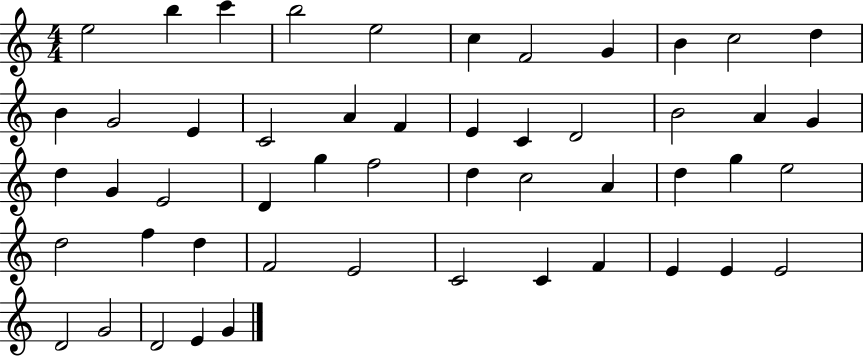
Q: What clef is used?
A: treble